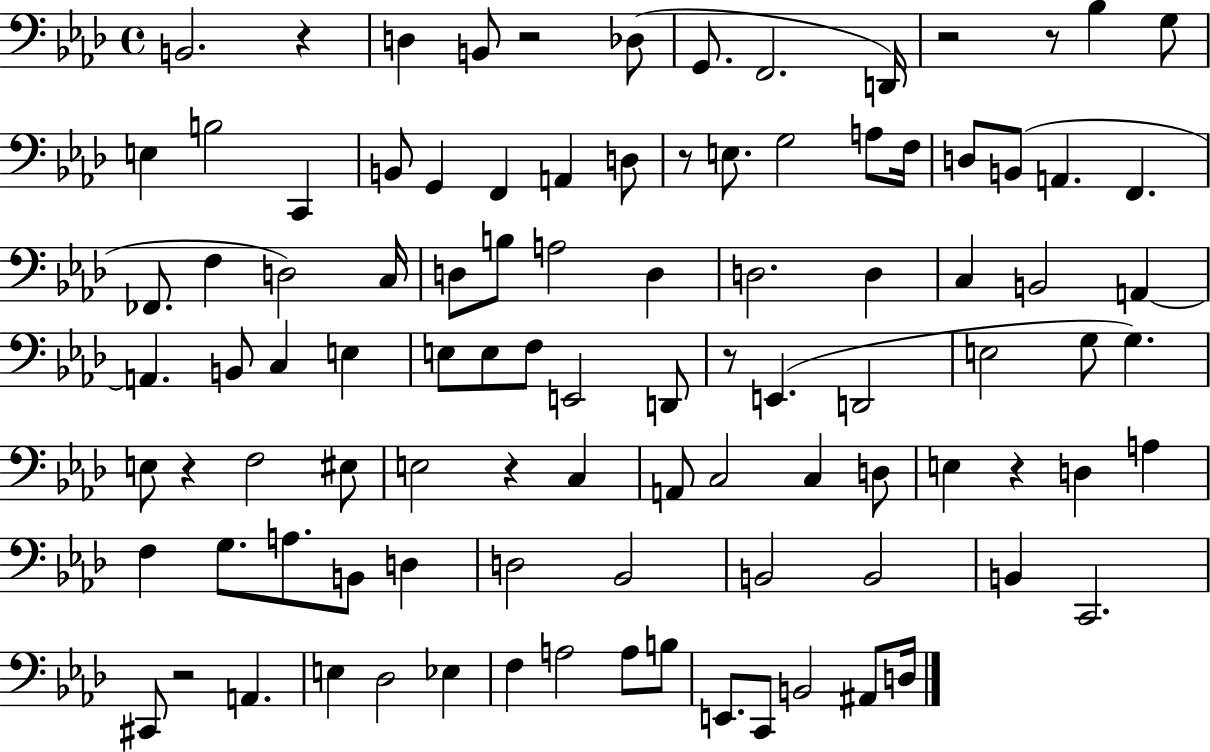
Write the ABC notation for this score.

X:1
T:
M:C
L:1/8
K:Ab clef=bass
=B,,6 z2 | =D,2 =B,, z4 (_D, | G,,3/2 F,,6 =D,,/2) | z4 z B,2 G, |
=E,2 =B,4 C,,2 | =B,, G,,2 F,,2 =A,,2 =D, | z =E,3/2 G,4 =A, F,/2 | =D, (=B,, =A,,3 F,,3 |
_F,,3/2 =F,2 =D,4) C,/2 | =D, =B, =A,4 =D,2 | =D,6 =D,2 | C,2 =B,,4 =A,,2- |
=A,,3 =B,, C,2 =E,2 | =E, =E, F, =E,,4 =D,, | z (=E,,3 =D,,4 | =E,4 G, G,3) |
=E, z2 F,4 ^E, | =E,4 z2 C,2 | =A,, C,4 C,2 =D, | =E,2 z2 =D,2 =A,2 |
F,2 G,3/2 =A,3/2 =B,, =D,2 | =D,4 B,,4 | =B,,4 =B,,4 | =B,,2 C,,6 |
^C,, z4 =A,,3 | =E,2 D,4 _E,2 | F,2 =A,4 =A, =B, | =E,,3/2 C,, =B,,4 ^A,, =D,/2 |]